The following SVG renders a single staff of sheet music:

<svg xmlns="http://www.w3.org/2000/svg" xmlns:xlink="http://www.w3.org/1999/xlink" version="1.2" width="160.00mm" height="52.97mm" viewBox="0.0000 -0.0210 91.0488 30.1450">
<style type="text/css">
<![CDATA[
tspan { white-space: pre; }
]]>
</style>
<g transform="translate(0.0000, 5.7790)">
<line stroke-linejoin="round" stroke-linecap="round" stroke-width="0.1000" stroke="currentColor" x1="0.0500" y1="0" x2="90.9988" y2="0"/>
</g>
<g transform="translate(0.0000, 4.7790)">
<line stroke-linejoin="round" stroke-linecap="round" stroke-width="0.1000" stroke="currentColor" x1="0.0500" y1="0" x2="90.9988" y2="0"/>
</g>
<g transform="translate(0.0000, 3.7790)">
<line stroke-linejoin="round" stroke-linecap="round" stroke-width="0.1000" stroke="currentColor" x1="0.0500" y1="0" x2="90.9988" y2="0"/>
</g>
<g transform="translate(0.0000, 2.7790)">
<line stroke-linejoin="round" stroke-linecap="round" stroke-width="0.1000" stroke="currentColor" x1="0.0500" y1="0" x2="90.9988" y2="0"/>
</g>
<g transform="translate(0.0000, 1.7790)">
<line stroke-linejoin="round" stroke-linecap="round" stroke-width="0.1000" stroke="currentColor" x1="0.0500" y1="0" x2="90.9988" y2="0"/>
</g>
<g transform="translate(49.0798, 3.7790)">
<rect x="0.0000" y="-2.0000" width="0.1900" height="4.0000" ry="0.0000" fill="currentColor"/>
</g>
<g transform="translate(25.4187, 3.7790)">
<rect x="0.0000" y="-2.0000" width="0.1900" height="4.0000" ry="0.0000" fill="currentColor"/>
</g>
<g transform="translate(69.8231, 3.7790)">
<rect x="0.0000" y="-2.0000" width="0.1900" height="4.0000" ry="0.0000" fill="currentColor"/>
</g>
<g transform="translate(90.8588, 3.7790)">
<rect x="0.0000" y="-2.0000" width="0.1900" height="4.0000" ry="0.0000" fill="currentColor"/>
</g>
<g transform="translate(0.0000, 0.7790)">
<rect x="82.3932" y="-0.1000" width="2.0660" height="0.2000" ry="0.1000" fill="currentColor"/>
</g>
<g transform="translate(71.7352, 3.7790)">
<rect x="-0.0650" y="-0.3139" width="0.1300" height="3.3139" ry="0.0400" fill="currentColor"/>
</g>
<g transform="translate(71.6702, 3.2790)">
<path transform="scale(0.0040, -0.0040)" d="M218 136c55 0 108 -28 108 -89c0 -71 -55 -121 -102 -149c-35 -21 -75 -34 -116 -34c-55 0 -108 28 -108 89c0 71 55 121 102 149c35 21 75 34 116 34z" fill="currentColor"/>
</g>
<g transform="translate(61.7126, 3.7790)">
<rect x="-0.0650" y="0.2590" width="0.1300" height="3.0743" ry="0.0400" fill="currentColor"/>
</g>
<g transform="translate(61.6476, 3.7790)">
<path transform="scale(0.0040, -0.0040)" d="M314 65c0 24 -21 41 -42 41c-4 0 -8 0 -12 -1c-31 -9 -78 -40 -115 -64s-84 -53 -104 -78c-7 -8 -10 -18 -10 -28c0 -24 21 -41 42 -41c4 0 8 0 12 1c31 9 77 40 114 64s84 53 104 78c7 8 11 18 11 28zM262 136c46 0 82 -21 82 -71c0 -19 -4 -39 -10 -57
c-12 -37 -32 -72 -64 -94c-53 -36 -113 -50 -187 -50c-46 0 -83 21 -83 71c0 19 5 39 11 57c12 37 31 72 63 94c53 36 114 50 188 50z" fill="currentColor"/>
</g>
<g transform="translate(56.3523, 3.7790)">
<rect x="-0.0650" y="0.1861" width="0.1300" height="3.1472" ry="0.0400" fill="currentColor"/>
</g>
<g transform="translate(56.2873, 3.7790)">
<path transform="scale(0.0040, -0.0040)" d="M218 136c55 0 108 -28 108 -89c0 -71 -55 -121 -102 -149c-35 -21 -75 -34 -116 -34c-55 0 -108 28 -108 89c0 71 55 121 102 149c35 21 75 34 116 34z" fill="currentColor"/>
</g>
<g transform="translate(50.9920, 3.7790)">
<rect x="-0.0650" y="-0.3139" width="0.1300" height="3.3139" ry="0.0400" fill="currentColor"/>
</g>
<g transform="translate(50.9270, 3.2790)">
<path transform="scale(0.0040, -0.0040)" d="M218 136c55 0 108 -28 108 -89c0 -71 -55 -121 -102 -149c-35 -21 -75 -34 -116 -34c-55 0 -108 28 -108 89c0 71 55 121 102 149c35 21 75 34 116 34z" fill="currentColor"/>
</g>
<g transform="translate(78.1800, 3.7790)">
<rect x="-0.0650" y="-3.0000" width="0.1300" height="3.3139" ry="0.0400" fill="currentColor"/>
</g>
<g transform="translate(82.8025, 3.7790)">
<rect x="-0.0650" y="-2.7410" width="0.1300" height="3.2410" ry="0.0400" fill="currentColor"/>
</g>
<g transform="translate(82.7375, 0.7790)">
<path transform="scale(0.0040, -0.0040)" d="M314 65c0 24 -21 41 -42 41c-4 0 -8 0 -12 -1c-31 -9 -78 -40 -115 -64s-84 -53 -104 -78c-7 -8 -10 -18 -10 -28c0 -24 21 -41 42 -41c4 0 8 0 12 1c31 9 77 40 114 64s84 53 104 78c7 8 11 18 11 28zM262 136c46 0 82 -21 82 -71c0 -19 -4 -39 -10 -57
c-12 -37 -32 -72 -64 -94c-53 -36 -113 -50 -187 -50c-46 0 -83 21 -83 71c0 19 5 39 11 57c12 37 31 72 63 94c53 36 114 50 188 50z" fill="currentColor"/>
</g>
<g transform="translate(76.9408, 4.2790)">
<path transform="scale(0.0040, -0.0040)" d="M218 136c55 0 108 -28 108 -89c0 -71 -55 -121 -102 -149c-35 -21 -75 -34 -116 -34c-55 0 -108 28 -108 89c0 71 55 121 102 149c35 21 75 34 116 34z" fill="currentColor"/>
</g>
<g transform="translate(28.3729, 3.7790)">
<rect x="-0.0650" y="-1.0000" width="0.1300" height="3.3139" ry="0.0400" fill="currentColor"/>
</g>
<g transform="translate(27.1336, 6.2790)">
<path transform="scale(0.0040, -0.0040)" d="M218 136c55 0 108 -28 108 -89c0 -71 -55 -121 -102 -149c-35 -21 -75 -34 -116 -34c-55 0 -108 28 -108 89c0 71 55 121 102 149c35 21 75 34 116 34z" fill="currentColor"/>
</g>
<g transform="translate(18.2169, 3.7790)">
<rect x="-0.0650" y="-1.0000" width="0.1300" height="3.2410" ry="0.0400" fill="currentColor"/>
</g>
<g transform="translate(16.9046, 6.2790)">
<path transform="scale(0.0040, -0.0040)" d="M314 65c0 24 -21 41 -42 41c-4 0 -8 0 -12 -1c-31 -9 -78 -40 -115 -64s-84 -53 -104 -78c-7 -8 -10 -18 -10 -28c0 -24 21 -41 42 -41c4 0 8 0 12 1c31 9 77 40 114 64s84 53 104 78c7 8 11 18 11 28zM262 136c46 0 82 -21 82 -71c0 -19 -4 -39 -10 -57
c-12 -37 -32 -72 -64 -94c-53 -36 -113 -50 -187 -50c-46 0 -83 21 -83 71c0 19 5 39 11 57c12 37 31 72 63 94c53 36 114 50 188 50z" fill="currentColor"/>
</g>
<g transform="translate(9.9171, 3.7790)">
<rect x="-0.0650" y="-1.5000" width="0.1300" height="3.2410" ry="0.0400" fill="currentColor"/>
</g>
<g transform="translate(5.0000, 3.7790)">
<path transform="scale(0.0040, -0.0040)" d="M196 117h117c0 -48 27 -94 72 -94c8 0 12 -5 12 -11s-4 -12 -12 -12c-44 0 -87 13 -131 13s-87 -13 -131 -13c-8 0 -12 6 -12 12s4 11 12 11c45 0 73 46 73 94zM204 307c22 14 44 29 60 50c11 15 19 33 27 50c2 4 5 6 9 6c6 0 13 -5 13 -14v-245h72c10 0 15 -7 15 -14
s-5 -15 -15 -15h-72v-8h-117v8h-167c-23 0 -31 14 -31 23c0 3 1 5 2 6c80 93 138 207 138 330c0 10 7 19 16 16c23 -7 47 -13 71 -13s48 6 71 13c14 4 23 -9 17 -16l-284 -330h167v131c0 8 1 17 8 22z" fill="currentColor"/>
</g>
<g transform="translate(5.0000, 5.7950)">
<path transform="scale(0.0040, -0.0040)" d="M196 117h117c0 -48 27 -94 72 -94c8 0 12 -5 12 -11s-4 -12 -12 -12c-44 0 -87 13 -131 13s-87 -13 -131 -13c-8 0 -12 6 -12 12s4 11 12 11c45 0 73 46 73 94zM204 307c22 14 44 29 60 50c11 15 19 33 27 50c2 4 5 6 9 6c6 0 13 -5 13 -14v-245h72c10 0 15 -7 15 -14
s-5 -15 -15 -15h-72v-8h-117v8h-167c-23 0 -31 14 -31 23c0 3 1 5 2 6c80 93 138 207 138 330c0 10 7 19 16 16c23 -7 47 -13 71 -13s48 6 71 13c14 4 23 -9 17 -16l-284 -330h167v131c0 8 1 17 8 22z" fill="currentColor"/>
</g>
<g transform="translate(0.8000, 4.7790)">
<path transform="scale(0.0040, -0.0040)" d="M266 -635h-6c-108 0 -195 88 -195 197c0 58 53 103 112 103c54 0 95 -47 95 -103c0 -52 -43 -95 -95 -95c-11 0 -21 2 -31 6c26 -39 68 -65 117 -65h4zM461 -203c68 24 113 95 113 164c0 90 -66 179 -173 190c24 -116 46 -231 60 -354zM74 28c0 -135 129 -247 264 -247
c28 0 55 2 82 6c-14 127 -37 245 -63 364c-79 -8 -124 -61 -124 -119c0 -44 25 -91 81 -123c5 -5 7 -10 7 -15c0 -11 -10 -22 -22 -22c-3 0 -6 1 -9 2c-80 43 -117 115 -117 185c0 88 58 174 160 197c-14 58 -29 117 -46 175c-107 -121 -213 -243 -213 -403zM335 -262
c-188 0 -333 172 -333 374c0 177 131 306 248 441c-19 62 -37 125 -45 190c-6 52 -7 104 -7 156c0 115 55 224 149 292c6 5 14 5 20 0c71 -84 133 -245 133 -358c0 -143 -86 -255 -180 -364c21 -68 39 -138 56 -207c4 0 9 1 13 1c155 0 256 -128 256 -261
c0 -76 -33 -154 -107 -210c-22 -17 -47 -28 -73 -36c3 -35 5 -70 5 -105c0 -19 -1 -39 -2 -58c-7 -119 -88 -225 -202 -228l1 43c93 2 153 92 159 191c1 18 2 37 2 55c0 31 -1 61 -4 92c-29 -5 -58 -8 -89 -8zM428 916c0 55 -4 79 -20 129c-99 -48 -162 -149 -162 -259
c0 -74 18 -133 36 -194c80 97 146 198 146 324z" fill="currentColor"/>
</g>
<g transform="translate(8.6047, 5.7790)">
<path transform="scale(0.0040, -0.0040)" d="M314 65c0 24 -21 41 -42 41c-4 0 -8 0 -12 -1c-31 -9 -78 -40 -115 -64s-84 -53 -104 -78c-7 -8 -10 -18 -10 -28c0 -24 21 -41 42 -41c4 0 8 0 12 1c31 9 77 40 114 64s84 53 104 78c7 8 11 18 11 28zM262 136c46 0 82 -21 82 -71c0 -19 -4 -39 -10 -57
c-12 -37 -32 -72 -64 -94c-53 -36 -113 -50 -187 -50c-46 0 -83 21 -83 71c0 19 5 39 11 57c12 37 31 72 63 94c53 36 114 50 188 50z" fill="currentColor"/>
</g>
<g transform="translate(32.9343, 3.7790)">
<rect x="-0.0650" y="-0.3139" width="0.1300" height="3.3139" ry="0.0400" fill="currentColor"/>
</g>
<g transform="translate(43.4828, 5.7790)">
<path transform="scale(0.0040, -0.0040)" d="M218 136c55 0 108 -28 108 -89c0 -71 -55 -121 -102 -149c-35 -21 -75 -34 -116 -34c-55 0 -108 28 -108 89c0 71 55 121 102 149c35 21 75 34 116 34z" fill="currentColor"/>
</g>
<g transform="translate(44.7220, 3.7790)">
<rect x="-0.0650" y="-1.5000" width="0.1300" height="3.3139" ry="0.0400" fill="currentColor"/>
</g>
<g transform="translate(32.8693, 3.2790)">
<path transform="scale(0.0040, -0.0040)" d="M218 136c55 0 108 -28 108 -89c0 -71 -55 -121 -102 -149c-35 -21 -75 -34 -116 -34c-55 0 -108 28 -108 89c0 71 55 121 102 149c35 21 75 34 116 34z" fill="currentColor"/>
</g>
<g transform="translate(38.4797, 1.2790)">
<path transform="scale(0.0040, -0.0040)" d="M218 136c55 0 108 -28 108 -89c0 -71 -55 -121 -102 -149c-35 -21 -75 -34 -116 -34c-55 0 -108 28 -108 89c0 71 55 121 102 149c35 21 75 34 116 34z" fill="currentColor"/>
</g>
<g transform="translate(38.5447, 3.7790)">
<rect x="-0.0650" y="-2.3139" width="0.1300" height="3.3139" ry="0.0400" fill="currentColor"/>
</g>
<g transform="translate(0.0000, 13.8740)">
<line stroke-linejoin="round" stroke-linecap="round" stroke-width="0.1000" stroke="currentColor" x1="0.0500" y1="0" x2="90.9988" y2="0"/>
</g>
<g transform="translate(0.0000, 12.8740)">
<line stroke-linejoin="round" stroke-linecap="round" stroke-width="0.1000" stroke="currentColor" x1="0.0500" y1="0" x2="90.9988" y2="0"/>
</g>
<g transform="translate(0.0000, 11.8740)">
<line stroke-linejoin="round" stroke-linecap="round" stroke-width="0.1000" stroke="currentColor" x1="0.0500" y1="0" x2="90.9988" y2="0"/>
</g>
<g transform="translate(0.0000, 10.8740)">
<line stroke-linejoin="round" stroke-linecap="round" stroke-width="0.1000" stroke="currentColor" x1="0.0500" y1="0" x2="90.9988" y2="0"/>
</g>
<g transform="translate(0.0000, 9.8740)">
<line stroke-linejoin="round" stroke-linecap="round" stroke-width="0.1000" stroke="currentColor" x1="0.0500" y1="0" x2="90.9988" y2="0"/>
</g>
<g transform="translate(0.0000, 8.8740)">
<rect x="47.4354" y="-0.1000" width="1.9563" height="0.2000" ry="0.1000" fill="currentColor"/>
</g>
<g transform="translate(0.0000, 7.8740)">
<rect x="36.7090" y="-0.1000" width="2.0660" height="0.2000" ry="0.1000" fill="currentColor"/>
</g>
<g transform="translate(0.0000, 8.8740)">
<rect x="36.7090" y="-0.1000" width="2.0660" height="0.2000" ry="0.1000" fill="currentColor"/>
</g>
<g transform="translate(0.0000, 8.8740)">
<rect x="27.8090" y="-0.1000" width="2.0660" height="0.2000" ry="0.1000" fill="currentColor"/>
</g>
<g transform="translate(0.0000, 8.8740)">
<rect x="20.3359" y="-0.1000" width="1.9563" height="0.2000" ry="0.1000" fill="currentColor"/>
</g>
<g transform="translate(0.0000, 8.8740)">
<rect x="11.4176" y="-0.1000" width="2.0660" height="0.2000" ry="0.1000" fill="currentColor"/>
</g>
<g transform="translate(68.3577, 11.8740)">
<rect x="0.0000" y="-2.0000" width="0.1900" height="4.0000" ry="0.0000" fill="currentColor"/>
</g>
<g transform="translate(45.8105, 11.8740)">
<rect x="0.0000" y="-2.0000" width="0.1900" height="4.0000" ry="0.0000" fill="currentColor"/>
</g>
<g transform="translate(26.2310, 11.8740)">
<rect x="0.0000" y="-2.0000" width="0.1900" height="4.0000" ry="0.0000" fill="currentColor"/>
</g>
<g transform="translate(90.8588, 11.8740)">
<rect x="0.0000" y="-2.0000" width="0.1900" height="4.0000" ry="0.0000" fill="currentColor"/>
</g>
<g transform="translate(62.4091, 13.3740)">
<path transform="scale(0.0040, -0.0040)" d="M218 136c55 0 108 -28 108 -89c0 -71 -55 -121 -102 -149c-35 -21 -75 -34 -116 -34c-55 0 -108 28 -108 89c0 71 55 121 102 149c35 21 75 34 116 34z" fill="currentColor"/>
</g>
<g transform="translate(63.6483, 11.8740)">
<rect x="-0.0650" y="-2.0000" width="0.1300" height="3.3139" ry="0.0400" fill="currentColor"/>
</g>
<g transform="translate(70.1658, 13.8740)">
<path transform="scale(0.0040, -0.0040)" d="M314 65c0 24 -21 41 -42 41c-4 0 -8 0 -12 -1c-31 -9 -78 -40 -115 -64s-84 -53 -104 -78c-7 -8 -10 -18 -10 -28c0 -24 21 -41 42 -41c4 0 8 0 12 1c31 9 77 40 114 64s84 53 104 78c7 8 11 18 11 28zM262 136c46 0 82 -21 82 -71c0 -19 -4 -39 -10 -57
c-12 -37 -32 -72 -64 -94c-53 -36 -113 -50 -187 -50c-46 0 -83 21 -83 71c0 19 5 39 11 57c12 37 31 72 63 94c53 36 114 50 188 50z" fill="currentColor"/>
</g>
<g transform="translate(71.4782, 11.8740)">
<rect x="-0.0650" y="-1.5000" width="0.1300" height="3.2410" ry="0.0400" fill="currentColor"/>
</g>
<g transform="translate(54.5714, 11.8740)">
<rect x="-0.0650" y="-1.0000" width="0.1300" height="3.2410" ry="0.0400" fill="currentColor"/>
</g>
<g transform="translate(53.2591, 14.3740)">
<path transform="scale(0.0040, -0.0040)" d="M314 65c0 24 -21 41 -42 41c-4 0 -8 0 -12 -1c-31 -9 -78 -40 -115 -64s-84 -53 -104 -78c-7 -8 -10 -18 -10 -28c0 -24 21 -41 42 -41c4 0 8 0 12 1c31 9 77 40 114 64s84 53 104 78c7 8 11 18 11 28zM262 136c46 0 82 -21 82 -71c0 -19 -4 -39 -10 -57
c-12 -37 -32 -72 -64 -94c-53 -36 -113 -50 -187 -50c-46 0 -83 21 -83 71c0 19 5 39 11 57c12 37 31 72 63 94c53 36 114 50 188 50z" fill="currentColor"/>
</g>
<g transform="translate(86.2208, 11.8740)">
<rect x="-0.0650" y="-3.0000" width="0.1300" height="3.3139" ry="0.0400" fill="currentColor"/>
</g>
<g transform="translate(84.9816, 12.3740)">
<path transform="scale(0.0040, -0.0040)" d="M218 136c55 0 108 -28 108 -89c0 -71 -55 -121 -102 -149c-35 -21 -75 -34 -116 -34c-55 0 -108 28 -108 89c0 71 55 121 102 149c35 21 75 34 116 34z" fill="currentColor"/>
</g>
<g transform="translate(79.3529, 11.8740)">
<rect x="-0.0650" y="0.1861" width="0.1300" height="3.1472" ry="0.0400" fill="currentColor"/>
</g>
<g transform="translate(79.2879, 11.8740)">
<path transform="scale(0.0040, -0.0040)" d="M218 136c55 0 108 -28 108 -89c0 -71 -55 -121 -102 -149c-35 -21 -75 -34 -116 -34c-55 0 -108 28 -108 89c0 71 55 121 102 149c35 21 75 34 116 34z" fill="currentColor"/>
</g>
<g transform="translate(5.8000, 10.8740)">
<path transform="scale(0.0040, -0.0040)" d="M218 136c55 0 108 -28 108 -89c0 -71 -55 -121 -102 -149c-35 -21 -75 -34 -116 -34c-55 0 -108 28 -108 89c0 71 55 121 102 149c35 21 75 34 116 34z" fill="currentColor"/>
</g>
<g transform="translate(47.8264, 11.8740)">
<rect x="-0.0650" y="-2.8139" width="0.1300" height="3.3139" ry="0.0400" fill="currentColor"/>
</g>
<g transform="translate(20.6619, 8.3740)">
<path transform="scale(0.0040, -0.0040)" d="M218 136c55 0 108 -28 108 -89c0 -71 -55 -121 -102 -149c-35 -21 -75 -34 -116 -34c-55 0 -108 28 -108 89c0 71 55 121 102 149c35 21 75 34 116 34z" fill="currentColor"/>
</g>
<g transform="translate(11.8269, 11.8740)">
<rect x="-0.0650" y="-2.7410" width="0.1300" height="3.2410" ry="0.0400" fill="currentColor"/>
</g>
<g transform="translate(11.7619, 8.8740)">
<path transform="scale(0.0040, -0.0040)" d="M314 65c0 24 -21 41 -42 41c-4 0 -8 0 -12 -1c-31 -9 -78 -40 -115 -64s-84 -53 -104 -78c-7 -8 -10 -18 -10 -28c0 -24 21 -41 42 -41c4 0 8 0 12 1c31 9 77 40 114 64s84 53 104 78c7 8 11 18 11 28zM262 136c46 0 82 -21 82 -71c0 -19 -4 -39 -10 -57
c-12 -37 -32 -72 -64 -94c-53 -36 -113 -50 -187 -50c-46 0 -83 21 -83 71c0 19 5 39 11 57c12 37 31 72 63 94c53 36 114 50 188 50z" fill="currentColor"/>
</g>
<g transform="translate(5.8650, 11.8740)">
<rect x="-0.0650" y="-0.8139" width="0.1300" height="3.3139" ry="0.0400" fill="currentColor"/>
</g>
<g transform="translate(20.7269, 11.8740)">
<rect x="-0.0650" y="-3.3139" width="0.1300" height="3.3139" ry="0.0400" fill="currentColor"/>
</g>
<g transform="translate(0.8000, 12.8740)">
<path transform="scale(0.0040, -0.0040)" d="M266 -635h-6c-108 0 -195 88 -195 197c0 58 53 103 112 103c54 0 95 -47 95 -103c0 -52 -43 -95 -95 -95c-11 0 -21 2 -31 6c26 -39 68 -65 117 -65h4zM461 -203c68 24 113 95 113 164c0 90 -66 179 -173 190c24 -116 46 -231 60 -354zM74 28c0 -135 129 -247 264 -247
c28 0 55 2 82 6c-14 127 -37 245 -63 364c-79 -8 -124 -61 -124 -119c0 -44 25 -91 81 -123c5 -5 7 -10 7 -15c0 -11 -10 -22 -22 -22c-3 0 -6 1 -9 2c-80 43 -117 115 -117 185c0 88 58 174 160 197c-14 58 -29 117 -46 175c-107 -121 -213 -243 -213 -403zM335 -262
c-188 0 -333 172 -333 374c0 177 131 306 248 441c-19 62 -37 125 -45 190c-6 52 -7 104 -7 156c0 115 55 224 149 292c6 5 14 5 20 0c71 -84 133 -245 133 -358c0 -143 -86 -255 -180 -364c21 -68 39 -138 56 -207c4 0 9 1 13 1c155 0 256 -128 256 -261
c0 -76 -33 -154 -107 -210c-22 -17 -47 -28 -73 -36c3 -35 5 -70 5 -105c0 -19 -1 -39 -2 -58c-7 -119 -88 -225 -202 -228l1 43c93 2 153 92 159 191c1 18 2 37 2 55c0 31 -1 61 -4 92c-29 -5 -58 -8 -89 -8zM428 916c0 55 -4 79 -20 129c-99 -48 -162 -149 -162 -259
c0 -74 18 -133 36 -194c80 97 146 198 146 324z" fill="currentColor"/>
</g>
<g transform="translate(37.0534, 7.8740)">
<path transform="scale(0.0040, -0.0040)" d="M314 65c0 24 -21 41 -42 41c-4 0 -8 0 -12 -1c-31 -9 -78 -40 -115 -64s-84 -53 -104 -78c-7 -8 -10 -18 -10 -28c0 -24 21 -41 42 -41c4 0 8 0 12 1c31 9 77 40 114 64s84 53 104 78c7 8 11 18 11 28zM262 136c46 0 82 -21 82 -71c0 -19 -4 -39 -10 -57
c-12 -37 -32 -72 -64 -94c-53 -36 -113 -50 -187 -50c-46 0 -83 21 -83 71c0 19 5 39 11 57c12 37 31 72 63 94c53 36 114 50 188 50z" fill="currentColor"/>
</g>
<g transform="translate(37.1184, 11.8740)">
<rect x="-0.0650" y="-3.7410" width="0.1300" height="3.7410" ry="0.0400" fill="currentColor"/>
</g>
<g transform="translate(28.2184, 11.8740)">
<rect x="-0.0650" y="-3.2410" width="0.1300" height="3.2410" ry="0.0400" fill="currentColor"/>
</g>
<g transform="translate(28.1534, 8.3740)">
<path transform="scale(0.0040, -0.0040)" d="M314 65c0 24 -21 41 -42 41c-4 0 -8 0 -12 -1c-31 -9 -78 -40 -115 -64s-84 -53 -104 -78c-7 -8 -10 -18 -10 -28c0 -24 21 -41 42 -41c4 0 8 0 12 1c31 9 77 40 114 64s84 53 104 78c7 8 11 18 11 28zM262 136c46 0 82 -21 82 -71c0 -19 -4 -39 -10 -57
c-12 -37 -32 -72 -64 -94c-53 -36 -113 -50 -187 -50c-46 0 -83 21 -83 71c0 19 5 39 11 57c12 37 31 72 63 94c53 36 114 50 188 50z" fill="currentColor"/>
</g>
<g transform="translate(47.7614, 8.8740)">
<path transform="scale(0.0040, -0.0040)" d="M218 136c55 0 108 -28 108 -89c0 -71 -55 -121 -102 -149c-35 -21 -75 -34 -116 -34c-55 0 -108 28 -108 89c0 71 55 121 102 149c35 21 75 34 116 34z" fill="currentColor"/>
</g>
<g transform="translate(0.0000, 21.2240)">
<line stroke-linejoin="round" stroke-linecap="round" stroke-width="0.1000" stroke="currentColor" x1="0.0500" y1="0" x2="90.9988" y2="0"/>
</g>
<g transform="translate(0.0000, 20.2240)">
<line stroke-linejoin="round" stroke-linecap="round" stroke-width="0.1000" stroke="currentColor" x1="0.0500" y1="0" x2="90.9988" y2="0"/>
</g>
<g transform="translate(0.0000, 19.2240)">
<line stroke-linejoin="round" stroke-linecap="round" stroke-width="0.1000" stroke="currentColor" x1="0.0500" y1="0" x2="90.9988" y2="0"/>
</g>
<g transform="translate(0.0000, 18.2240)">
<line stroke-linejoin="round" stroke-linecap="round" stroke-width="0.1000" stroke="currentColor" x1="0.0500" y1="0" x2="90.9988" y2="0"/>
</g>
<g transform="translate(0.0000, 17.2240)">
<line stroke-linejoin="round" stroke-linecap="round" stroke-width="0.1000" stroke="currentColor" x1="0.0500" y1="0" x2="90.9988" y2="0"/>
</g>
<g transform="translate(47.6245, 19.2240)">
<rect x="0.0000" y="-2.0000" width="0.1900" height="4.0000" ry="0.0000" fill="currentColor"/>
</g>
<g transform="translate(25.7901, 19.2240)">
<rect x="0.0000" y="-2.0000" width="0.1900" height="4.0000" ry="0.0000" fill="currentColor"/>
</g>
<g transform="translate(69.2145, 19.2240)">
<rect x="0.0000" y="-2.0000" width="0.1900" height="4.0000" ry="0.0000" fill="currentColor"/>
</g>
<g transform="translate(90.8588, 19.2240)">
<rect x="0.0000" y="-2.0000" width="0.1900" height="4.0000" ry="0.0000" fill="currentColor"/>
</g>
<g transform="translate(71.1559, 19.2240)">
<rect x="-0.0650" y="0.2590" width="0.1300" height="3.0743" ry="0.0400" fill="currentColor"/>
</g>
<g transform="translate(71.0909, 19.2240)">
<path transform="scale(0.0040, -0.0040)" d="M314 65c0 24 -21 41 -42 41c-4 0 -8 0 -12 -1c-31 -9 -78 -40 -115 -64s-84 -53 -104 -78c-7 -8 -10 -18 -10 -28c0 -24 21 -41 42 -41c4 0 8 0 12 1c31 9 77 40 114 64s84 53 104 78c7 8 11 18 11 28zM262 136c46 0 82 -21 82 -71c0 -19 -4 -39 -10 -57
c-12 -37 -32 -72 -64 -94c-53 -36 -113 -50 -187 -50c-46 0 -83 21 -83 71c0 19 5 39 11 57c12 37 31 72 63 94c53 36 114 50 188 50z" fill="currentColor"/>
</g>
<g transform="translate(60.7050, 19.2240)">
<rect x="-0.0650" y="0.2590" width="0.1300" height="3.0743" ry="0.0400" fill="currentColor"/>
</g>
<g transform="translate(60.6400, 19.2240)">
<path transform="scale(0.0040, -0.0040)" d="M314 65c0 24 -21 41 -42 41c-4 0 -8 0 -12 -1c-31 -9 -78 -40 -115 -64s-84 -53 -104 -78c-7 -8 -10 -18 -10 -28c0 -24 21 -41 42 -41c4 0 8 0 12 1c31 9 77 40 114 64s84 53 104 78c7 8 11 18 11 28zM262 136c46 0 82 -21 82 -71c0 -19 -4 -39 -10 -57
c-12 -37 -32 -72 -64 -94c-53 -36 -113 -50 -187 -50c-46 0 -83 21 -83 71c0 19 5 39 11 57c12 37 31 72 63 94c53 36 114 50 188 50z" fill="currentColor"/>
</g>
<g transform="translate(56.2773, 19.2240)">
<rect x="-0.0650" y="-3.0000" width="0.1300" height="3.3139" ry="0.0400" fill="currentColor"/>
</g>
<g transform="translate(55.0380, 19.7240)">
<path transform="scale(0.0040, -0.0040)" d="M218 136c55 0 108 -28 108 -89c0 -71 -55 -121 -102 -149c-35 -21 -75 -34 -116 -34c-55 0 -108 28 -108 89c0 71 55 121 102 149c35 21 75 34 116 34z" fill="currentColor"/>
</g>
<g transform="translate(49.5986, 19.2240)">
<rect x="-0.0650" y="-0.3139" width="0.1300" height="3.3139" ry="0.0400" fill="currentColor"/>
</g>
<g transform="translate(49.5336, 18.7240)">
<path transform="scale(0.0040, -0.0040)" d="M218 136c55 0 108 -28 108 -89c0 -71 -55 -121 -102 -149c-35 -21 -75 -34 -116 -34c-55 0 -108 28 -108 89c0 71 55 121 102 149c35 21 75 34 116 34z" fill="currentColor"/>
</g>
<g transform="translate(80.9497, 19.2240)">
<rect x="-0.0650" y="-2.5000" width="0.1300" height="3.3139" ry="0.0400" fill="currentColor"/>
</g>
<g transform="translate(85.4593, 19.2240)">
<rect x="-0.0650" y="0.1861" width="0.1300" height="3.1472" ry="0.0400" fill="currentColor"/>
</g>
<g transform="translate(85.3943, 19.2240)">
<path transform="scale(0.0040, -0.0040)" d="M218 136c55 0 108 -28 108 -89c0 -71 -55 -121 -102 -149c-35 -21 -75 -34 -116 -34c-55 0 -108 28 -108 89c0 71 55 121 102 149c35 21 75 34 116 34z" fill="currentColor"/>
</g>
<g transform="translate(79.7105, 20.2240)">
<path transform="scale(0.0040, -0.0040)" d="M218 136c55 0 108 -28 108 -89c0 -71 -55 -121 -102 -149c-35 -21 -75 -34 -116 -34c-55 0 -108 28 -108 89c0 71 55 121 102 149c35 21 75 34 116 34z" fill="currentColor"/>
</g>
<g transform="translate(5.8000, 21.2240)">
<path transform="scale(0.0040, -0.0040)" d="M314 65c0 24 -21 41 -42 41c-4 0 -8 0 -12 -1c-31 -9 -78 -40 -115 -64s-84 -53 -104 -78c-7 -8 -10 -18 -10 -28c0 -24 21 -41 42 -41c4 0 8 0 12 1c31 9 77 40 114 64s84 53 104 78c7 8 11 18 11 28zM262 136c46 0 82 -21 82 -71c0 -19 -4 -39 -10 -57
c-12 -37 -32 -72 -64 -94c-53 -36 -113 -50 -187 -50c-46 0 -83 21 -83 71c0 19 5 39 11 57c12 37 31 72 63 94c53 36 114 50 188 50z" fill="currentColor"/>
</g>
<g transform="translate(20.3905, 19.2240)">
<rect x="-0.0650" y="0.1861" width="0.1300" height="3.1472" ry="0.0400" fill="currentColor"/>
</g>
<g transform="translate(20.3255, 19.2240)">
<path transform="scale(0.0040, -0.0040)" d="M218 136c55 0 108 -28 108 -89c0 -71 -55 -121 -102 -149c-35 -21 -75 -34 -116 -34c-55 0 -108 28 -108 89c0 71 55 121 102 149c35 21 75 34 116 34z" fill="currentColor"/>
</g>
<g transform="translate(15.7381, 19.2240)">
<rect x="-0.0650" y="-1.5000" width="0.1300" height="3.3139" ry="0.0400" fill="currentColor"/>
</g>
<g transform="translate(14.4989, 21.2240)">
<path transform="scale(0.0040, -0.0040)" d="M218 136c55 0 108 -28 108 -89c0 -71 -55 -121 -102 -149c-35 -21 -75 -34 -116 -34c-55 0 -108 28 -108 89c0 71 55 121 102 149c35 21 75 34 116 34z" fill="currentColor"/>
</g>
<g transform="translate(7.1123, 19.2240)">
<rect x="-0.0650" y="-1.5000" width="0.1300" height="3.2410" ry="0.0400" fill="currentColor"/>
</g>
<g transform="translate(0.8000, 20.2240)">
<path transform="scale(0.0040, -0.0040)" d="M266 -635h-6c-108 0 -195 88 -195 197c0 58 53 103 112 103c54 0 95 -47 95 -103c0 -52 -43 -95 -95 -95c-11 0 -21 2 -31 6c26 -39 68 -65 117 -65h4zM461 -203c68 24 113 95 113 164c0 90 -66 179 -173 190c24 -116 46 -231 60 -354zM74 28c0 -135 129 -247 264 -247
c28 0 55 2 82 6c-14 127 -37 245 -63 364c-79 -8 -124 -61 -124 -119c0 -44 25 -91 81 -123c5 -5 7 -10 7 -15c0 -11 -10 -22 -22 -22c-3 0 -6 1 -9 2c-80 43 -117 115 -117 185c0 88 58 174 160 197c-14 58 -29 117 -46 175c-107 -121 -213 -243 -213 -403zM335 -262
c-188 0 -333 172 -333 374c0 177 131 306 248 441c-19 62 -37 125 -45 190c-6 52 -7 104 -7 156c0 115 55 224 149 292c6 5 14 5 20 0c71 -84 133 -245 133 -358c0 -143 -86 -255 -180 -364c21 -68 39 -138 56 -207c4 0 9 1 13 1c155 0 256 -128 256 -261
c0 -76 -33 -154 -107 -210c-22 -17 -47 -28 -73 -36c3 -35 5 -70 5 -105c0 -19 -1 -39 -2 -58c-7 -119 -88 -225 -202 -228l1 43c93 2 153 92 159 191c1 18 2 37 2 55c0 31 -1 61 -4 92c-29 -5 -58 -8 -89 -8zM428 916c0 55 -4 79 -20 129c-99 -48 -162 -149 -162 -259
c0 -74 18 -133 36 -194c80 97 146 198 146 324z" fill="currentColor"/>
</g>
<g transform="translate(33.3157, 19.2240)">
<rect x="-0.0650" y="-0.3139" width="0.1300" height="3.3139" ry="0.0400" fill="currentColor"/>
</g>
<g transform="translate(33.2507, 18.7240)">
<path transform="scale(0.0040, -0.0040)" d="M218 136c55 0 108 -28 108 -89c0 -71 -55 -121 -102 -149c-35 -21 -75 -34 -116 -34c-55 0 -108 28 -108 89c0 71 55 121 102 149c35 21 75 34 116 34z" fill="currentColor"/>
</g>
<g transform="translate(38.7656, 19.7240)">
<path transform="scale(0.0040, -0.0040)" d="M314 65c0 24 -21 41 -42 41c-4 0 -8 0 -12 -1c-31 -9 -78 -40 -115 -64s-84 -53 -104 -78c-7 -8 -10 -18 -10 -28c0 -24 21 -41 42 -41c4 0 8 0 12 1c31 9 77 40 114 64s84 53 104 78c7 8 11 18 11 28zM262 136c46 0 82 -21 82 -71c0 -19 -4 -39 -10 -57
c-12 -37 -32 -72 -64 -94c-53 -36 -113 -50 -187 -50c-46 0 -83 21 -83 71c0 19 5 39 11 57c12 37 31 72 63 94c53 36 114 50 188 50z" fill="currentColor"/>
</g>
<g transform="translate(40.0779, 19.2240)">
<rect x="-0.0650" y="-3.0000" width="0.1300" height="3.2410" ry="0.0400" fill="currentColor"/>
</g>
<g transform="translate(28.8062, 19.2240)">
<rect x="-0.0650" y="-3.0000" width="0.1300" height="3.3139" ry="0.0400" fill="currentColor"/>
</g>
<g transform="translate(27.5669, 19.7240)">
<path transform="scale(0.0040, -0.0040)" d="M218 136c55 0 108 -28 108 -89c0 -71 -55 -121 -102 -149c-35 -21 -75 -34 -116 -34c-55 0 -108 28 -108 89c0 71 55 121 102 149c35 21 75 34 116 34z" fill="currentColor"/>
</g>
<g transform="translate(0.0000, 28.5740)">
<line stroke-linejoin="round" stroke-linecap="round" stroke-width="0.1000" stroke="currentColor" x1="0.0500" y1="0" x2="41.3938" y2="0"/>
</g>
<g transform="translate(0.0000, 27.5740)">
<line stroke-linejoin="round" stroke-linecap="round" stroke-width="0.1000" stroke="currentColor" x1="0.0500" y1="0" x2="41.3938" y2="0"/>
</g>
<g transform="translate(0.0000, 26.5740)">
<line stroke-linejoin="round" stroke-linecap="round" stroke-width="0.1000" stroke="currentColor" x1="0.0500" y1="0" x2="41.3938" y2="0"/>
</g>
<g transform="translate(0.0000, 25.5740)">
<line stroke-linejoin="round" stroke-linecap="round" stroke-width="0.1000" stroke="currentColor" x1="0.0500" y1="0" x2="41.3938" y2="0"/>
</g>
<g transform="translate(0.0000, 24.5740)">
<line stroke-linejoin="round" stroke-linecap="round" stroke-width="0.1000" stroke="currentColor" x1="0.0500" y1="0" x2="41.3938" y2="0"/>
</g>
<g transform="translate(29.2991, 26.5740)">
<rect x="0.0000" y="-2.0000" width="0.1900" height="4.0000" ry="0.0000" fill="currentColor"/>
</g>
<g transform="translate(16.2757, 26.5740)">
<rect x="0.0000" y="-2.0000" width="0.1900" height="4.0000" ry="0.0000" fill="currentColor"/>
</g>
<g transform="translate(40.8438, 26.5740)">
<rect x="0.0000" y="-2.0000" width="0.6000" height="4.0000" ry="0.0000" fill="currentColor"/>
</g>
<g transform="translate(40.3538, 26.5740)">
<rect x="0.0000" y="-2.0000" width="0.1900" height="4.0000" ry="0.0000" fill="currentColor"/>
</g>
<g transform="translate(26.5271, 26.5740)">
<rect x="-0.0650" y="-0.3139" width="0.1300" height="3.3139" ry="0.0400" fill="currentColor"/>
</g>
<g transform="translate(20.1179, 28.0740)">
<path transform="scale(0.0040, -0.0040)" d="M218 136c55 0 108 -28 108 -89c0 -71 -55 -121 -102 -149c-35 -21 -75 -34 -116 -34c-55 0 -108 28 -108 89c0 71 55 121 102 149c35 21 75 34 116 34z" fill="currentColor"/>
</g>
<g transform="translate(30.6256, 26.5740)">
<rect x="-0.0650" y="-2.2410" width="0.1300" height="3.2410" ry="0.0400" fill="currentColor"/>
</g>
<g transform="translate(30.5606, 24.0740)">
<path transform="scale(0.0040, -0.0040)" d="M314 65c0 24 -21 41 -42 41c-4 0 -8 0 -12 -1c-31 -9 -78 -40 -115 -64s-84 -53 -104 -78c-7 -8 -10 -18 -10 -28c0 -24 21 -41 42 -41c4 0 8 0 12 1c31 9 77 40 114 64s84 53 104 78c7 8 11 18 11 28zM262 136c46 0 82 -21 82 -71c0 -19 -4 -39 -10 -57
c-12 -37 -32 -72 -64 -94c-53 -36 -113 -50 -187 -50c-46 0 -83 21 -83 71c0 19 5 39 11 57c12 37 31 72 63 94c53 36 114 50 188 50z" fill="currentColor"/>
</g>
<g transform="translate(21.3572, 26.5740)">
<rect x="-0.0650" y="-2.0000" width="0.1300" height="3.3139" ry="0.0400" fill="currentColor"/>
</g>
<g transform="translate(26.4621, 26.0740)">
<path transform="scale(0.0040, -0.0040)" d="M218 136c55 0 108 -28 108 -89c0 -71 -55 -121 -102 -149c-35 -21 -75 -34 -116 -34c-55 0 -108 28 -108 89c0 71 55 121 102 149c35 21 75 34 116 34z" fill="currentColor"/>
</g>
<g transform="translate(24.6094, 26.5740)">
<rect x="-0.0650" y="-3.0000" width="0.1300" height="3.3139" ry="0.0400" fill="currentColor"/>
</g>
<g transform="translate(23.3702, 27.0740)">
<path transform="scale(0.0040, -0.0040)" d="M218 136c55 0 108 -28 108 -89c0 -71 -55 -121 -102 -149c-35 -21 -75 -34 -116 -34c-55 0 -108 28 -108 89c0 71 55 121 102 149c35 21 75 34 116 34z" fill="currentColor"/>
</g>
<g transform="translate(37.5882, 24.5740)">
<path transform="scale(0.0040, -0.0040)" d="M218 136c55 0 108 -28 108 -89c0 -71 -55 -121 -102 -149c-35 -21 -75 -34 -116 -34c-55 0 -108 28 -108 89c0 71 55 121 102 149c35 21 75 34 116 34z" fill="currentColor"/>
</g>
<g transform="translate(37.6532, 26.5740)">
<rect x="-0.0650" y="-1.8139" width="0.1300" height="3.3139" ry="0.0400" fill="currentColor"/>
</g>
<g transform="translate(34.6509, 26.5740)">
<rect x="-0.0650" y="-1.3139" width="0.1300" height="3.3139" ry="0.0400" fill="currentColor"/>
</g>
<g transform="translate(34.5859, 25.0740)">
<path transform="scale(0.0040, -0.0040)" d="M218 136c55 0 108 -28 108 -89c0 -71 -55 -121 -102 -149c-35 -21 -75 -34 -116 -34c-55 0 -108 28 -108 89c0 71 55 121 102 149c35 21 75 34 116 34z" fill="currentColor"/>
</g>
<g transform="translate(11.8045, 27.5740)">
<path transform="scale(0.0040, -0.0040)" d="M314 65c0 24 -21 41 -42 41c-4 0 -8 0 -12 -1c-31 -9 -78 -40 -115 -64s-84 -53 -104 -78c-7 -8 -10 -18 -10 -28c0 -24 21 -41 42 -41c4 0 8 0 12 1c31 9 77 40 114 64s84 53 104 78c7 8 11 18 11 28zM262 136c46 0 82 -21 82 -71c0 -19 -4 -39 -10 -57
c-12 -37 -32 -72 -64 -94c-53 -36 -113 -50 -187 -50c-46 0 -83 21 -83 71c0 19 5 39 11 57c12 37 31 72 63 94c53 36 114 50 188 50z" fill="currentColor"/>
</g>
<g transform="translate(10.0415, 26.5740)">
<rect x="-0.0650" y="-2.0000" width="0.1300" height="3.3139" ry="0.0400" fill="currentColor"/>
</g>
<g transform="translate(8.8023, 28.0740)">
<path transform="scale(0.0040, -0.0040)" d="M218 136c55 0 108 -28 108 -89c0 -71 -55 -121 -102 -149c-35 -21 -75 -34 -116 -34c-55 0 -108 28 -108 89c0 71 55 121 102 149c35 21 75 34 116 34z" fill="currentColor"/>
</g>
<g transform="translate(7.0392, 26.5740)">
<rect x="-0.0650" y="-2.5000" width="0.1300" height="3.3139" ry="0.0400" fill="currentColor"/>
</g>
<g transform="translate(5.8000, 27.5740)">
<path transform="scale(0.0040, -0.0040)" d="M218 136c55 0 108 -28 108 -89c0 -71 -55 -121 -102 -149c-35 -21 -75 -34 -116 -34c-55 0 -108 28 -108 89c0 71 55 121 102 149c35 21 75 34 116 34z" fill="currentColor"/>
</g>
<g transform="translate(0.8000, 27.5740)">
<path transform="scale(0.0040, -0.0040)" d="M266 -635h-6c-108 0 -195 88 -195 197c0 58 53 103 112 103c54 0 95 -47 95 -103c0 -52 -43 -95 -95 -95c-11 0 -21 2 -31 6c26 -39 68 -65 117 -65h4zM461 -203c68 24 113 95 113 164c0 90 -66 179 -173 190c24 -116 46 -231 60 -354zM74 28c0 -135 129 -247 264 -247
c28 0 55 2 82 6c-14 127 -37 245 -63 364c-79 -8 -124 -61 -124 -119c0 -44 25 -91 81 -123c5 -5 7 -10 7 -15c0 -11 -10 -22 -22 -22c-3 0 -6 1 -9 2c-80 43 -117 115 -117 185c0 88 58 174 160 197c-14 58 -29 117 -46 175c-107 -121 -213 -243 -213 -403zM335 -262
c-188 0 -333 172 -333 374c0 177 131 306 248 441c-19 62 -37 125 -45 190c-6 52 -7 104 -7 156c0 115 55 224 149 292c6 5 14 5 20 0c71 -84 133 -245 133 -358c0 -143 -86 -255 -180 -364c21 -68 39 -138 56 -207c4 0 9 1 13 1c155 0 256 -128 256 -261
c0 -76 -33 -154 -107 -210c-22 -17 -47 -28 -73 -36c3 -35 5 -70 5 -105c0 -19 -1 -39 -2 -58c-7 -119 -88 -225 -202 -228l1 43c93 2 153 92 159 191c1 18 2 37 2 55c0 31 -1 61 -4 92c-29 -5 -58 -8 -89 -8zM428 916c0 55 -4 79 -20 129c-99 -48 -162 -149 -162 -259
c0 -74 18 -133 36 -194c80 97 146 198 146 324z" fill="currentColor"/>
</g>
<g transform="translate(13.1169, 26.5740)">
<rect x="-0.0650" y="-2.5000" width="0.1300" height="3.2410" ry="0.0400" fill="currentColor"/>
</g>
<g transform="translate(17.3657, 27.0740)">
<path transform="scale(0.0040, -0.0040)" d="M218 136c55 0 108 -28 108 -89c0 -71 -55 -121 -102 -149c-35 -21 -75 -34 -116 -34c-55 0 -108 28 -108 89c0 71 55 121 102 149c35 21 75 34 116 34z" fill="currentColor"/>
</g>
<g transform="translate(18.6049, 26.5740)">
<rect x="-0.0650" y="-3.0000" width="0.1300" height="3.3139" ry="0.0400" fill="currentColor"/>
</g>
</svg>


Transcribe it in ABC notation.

X:1
T:
M:4/4
L:1/8
K:C
E4 D4 | D2 c2 g2 E2 | c2 B2 B4 | c2 A2 a4 |
d2 a4 b2 | b4 c'4 | a2 D4 F2 | E4 B2 A2 |
E4 E2 B2 | A2 c2 A4 | c2 A2 B4 | B4 G2 B2 |
G2 F2 G4 | A2 F2 A2 c2 | g4 e2 f2 |]